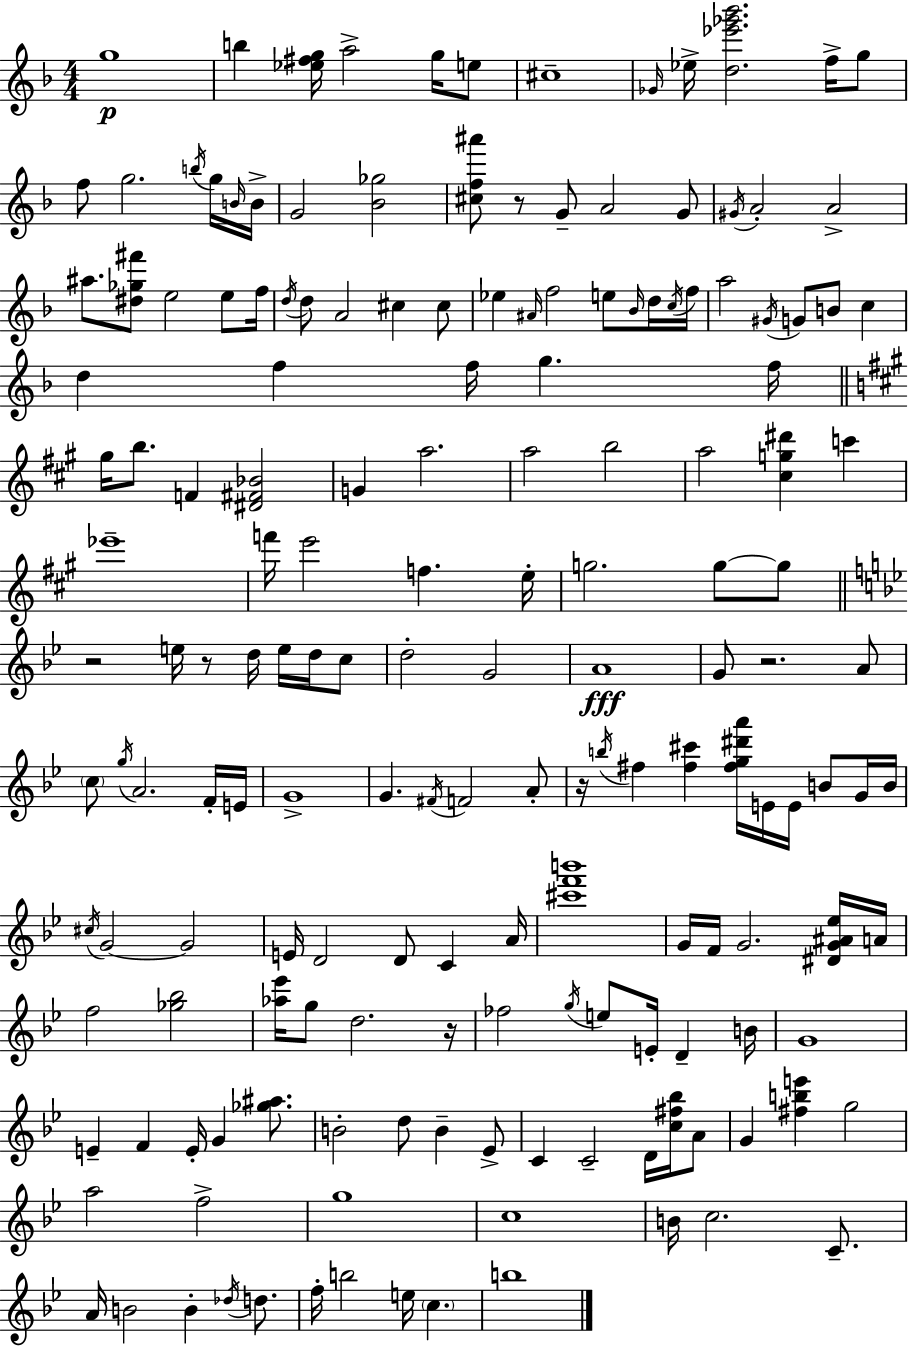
G5/w B5/q [Eb5,F#5,G5]/s A5/h G5/s E5/e C#5/w {Gb4/s} Eb5/s [D5,Eb6,Gb6,Bb6]/h. F5/s G5/e F5/e G5/h. {B5/s} G5/s {B4/s} B4/s G4/h [Bb4,Gb5]/h [C#5,F5,A#6]/e R/e G4/e A4/h G4/e {G#4/s} A4/h A4/h A#5/e. [D#5,Gb5,F#6]/e E5/h E5/e F5/s {D5/s} D5/e A4/h C#5/q C#5/e Eb5/q {A#4/s} F5/h E5/e {Bb4/s} D5/s {C5/s} F5/s A5/h {G#4/s} G4/e B4/e C5/q D5/q F5/q F5/s G5/q. F5/s G#5/s B5/e. F4/q [D#4,F#4,Bb4]/h G4/q A5/h. A5/h B5/h A5/h [C#5,G5,D#6]/q C6/q Eb6/w F6/s E6/h F5/q. E5/s G5/h. G5/e G5/e R/h E5/s R/e D5/s E5/s D5/s C5/e D5/h G4/h A4/w G4/e R/h. A4/e C5/e {G5/s} A4/h. F4/s E4/s G4/w G4/q. {F#4/s} F4/h A4/e R/s {B5/s} F#5/q [F#5,C#6]/q [F#5,G5,D#6,A6]/s E4/s E4/s B4/e G4/s B4/s {C#5/s} G4/h G4/h E4/s D4/h D4/e C4/q A4/s [C#6,F6,B6]/w G4/s F4/s G4/h. [D#4,G4,A#4,Eb5]/s A4/s F5/h [Gb5,Bb5]/h [Ab5,Eb6]/s G5/e D5/h. R/s Fb5/h {G5/s} E5/e E4/s D4/q B4/s G4/w E4/q F4/q E4/s G4/q [Gb5,A#5]/e. B4/h D5/e B4/q Eb4/e C4/q C4/h D4/s [C5,F#5,Bb5]/s A4/e G4/q [F#5,B5,E6]/q G5/h A5/h F5/h G5/w C5/w B4/s C5/h. C4/e. A4/s B4/h B4/q {Db5/s} D5/e. F5/s B5/h E5/s C5/q. B5/w